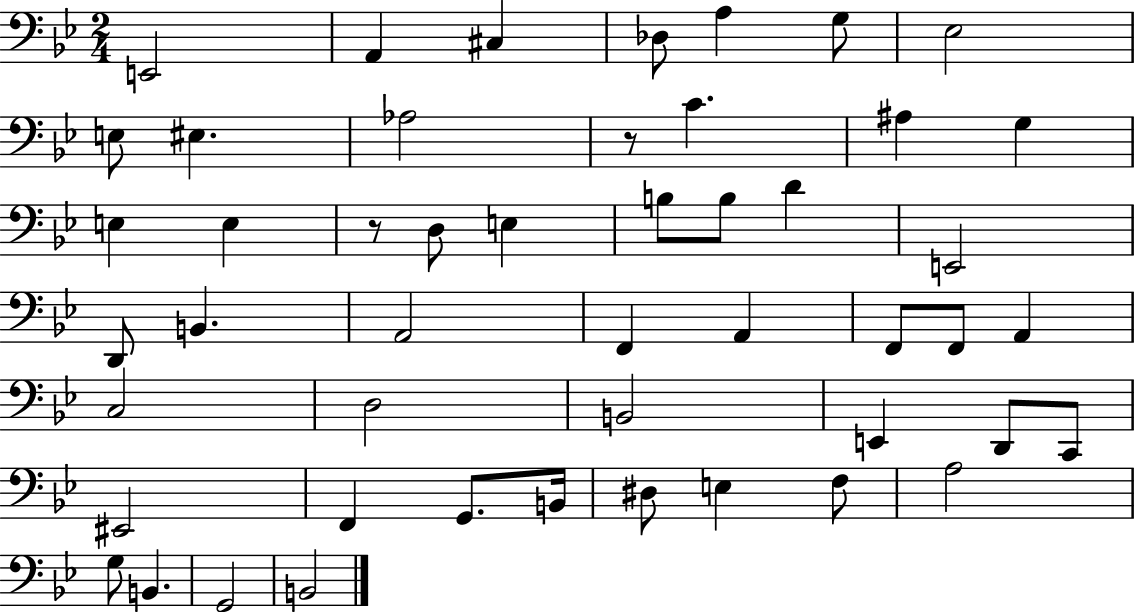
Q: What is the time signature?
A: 2/4